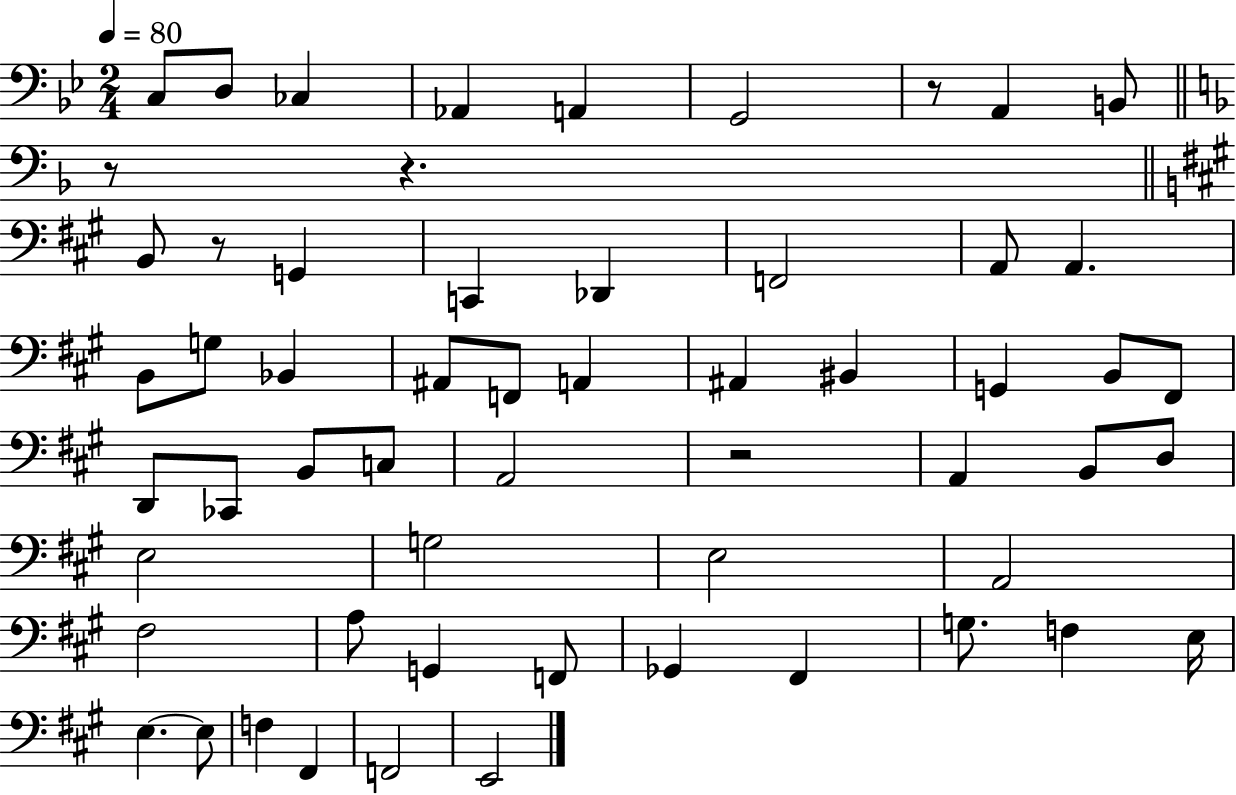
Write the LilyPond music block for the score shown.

{
  \clef bass
  \numericTimeSignature
  \time 2/4
  \key bes \major
  \tempo 4 = 80
  c8 d8 ces4 | aes,4 a,4 | g,2 | r8 a,4 b,8 | \break \bar "||" \break \key d \minor r8 r4. | \bar "||" \break \key a \major b,8 r8 g,4 | c,4 des,4 | f,2 | a,8 a,4. | \break b,8 g8 bes,4 | ais,8 f,8 a,4 | ais,4 bis,4 | g,4 b,8 fis,8 | \break d,8 ces,8 b,8 c8 | a,2 | r2 | a,4 b,8 d8 | \break e2 | g2 | e2 | a,2 | \break fis2 | a8 g,4 f,8 | ges,4 fis,4 | g8. f4 e16 | \break e4.~ e8 | f4 fis,4 | f,2 | e,2 | \break \bar "|."
}